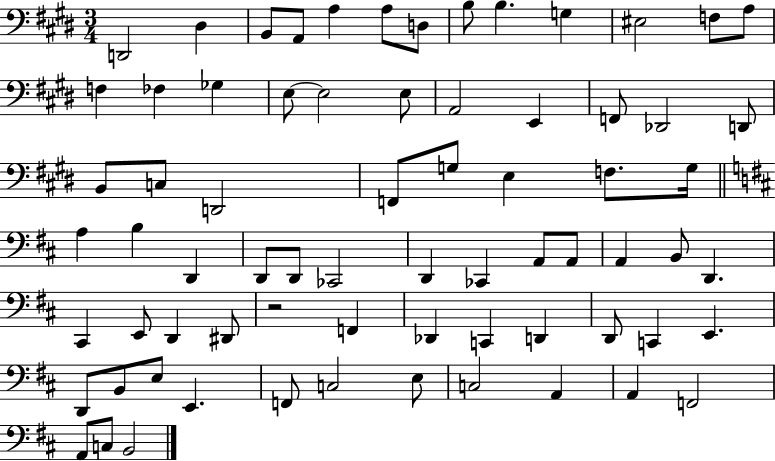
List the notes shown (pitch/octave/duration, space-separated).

D2/h D#3/q B2/e A2/e A3/q A3/e D3/e B3/e B3/q. G3/q E#3/h F3/e A3/e F3/q Fb3/q Gb3/q E3/e E3/h E3/e A2/h E2/q F2/e Db2/h D2/e B2/e C3/e D2/h F2/e G3/e E3/q F3/e. G3/s A3/q B3/q D2/q D2/e D2/e Cb2/h D2/q Cb2/q A2/e A2/e A2/q B2/e D2/q. C#2/q E2/e D2/q D#2/e R/h F2/q Db2/q C2/q D2/q D2/e C2/q E2/q. D2/e B2/e E3/e E2/q. F2/e C3/h E3/e C3/h A2/q A2/q F2/h A2/e C3/e B2/h